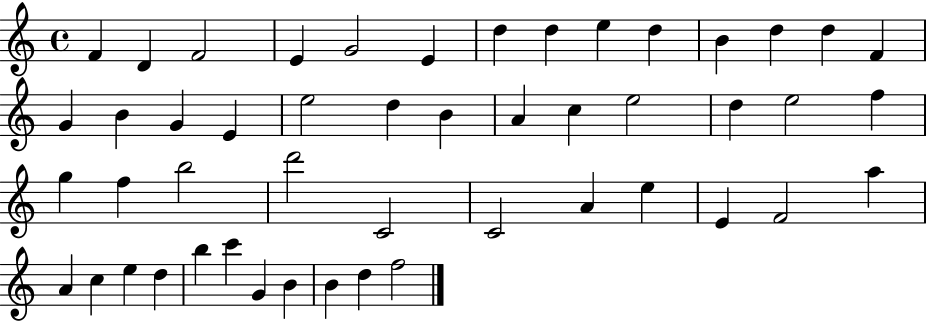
X:1
T:
M:C
L:1/8
K:C
F2 D2 F4 | E2 G4 E2 | d2 d2 e2 d2 | B2 d2 d2 F2 |
G2 B2 G2 E2 | e4 d2 B2 | A2 c2 e4 | d2 e4 f2 |
g2 f2 b4 | d'4 C4 | C4 A2 e2 | E2 F4 a2 |
A2 c2 e2 d2 | b2 c'2 G2 B2 | B2 d2 f4 |]